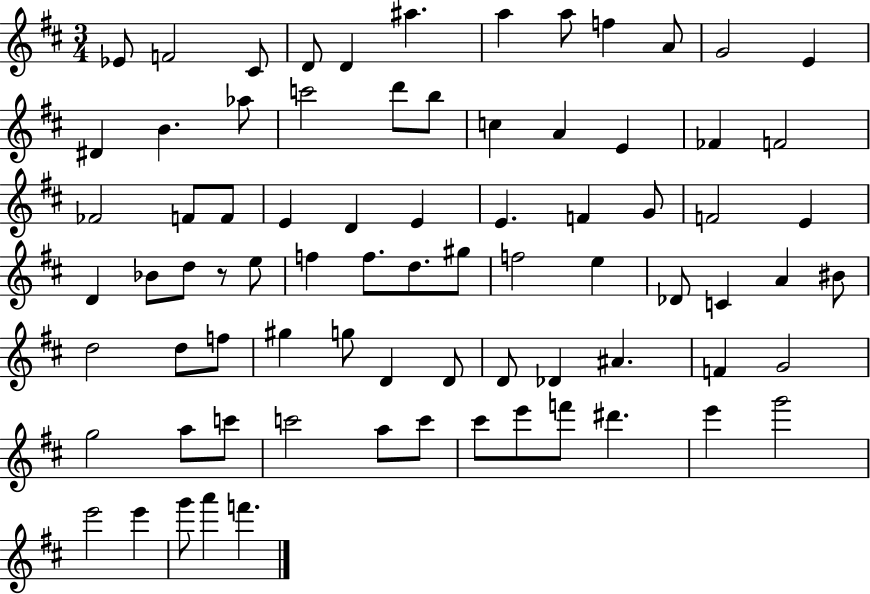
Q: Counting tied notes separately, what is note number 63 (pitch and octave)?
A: C6